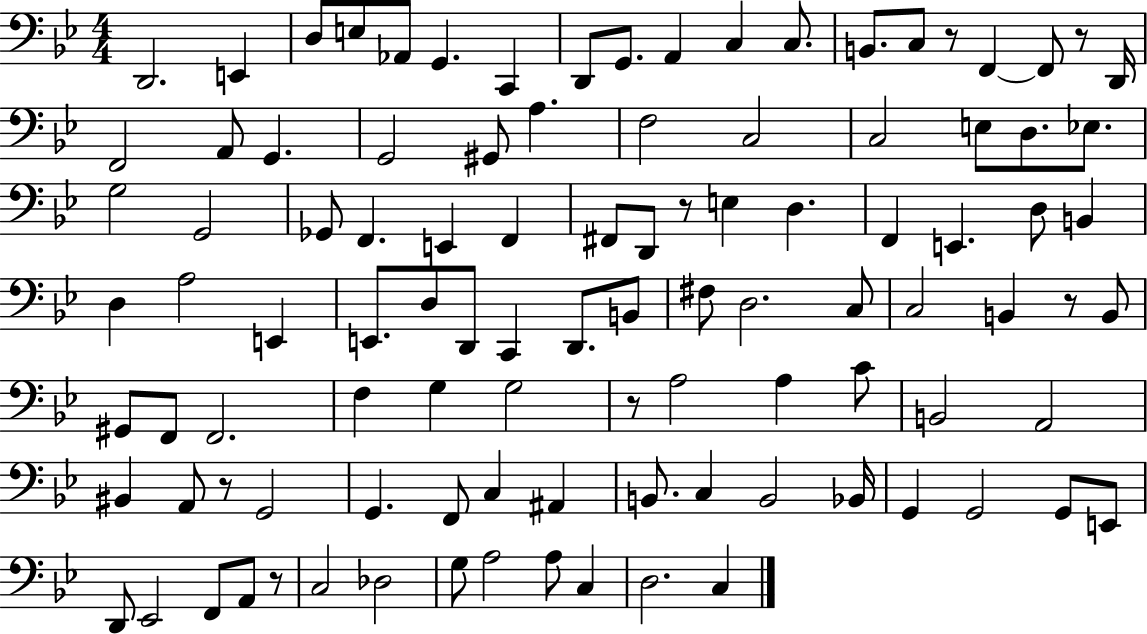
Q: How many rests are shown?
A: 7